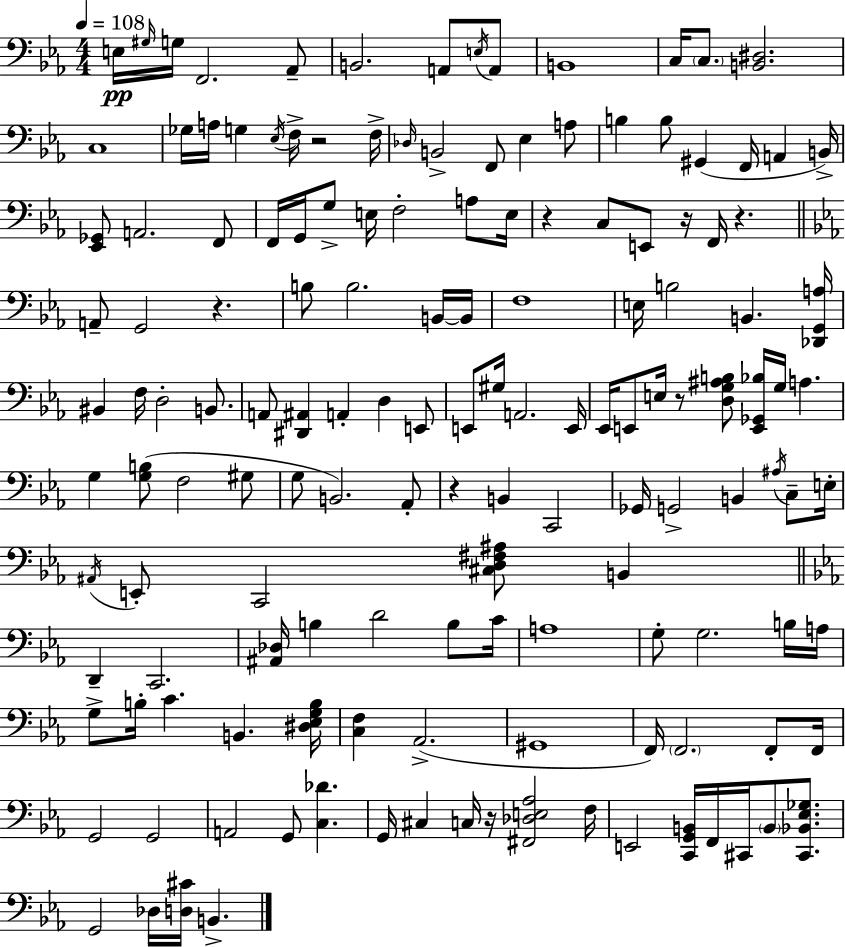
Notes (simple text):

E3/s {G#3/s} G3/s F2/h. Ab2/e B2/h. A2/e {E3/s} A2/e B2/w C3/s C3/e. [B2,D#3]/h. C3/w Gb3/s A3/s G3/q {Eb3/s} F3/s R/h F3/s {Db3/s} B2/h F2/e Eb3/q A3/e B3/q B3/e G#2/q F2/s A2/q B2/s [Eb2,Gb2]/e A2/h. F2/e F2/s G2/s G3/e E3/s F3/h A3/e E3/s R/q C3/e E2/e R/s F2/s R/q. A2/e G2/h R/q. B3/e B3/h. B2/s B2/s F3/w E3/s B3/h B2/q. [Db2,G2,A3]/s B#2/q F3/s D3/h B2/e. A2/e [D#2,A#2]/q A2/q D3/q E2/e E2/e G#3/s A2/h. E2/s Eb2/s E2/e E3/s R/e [D3,G3,A#3,B3]/e [E2,Gb2,Bb3]/s G3/s A3/q. G3/q [G3,B3]/e F3/h G#3/e G3/e B2/h. Ab2/e R/q B2/q C2/h Gb2/s G2/h B2/q {A#3/s} C3/e E3/s {A#2/s} E2/e C2/h [C#3,D3,F#3,A#3]/e B2/q D2/q C2/h. [A#2,Db3]/s B3/q D4/h B3/e C4/s A3/w G3/e G3/h. B3/s A3/s G3/e B3/s C4/q. B2/q. [D#3,Eb3,G3,B3]/s [C3,F3]/q Ab2/h. G#2/w F2/s F2/h. F2/e F2/s G2/h G2/h A2/h G2/e [C3,Db4]/q. G2/s C#3/q C3/s R/s [F#2,Db3,E3,Ab3]/h F3/s E2/h [C2,G2,B2]/s F2/s C#2/s B2/e [C#2,Bb2,Eb3,Gb3]/e. G2/h Db3/s [D3,C#4]/s B2/q.